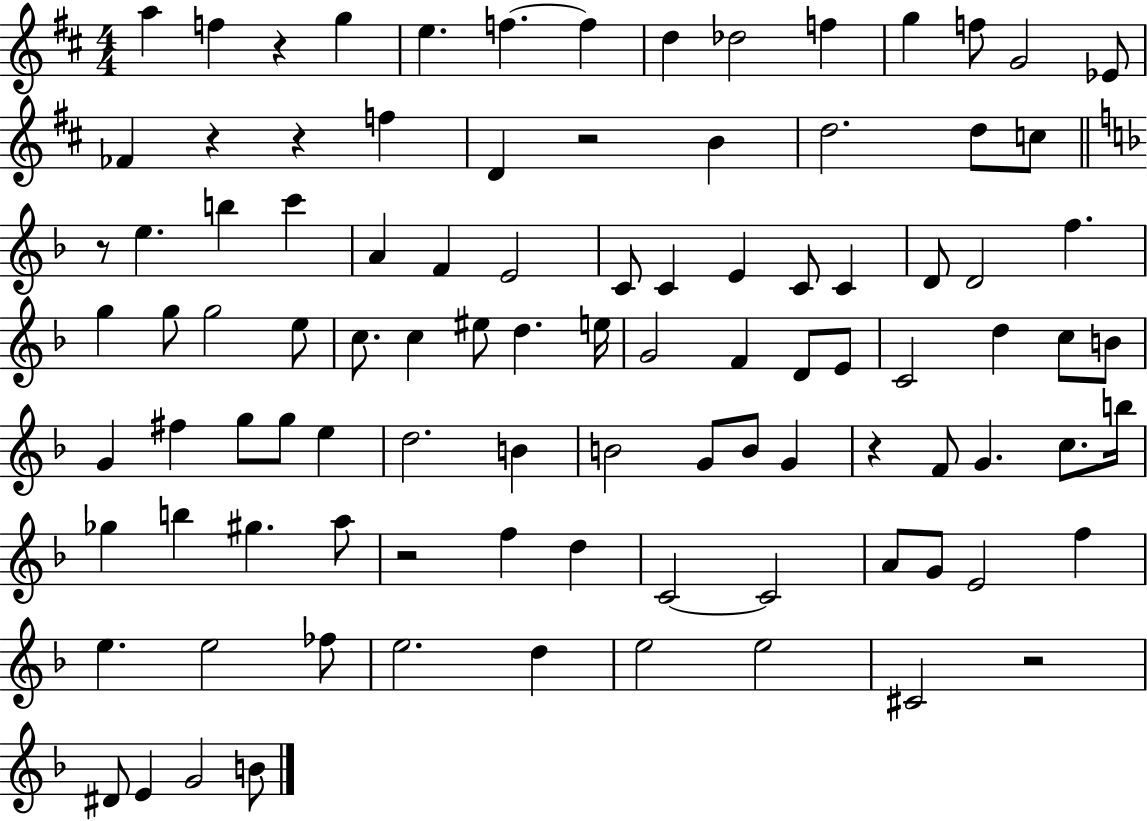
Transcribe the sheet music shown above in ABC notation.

X:1
T:
M:4/4
L:1/8
K:D
a2 =f2 z2 g2 | e3 =f3- =f2 | d2 _d4 =f2 | g2 =f G4 _E |
_F2 z2 z2 =f2 | D2 z4 B2 | d6 d =c ||
K:F
z e3 =b2 c'2 | A2 F2 E4 | C C2 E2 C C2 | D D4 f3 |
g2 g g4 e | c3/2 c2 ^e d3 =e/2 | G4 F2 D E | C4 d2 c =B |
G2 ^f2 g g e2 | d6 =B2 | =B4 G =B G2 | z2 F G3 c3/2 =b/2 |
_g2 =b2 ^g3 a | z4 f2 d2 | C4- C4 | A G E4 f2 |
e3 e4 _f | e6 d2 | e4 e4 | ^C4 z4 |
^D E2 G4 =B |]